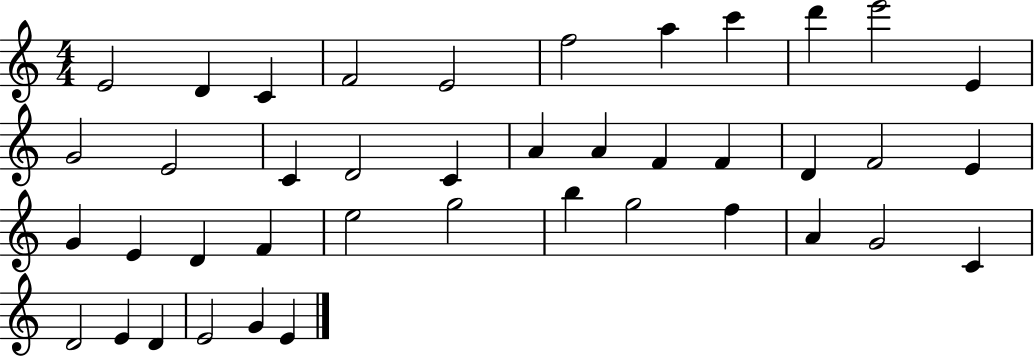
E4/h D4/q C4/q F4/h E4/h F5/h A5/q C6/q D6/q E6/h E4/q G4/h E4/h C4/q D4/h C4/q A4/q A4/q F4/q F4/q D4/q F4/h E4/q G4/q E4/q D4/q F4/q E5/h G5/h B5/q G5/h F5/q A4/q G4/h C4/q D4/h E4/q D4/q E4/h G4/q E4/q